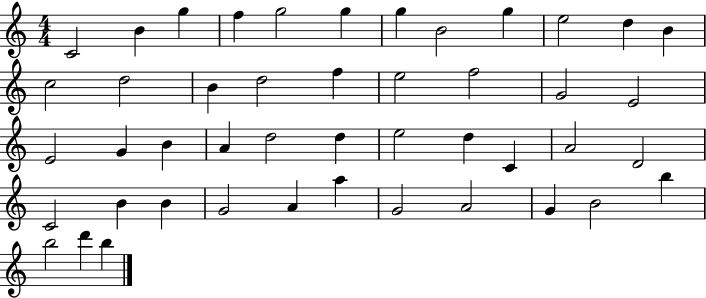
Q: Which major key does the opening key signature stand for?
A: C major